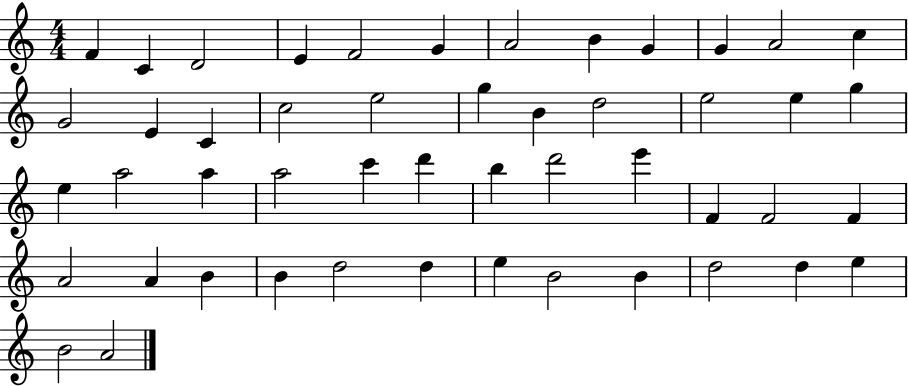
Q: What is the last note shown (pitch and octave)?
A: A4